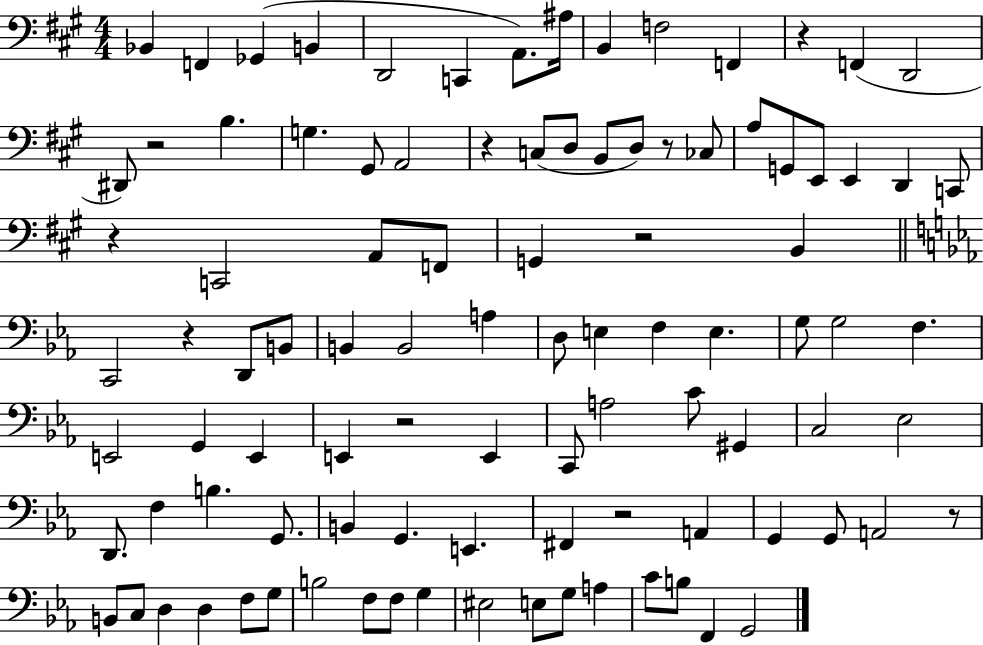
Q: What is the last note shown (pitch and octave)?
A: G2